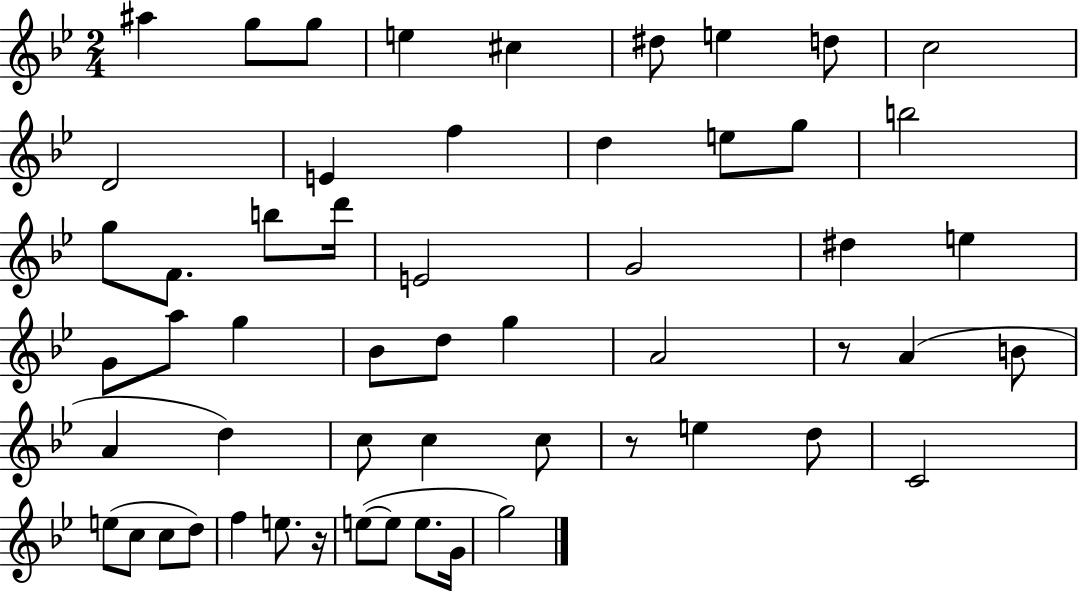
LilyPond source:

{
  \clef treble
  \numericTimeSignature
  \time 2/4
  \key bes \major
  ais''4 g''8 g''8 | e''4 cis''4 | dis''8 e''4 d''8 | c''2 | \break d'2 | e'4 f''4 | d''4 e''8 g''8 | b''2 | \break g''8 f'8. b''8 d'''16 | e'2 | g'2 | dis''4 e''4 | \break g'8 a''8 g''4 | bes'8 d''8 g''4 | a'2 | r8 a'4( b'8 | \break a'4 d''4) | c''8 c''4 c''8 | r8 e''4 d''8 | c'2 | \break e''8( c''8 c''8 d''8) | f''4 e''8. r16 | e''8~( e''8 e''8. g'16 | g''2) | \break \bar "|."
}